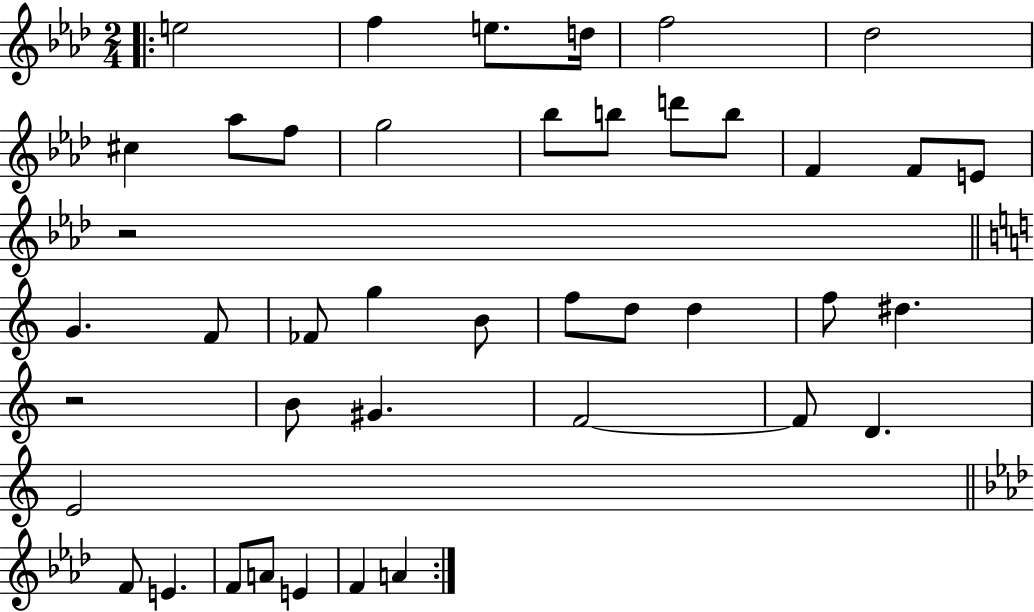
E5/h F5/q E5/e. D5/s F5/h Db5/h C#5/q Ab5/e F5/e G5/h Bb5/e B5/e D6/e B5/e F4/q F4/e E4/e R/h G4/q. F4/e Fb4/e G5/q B4/e F5/e D5/e D5/q F5/e D#5/q. R/h B4/e G#4/q. F4/h F4/e D4/q. E4/h F4/e E4/q. F4/e A4/e E4/q F4/q A4/q